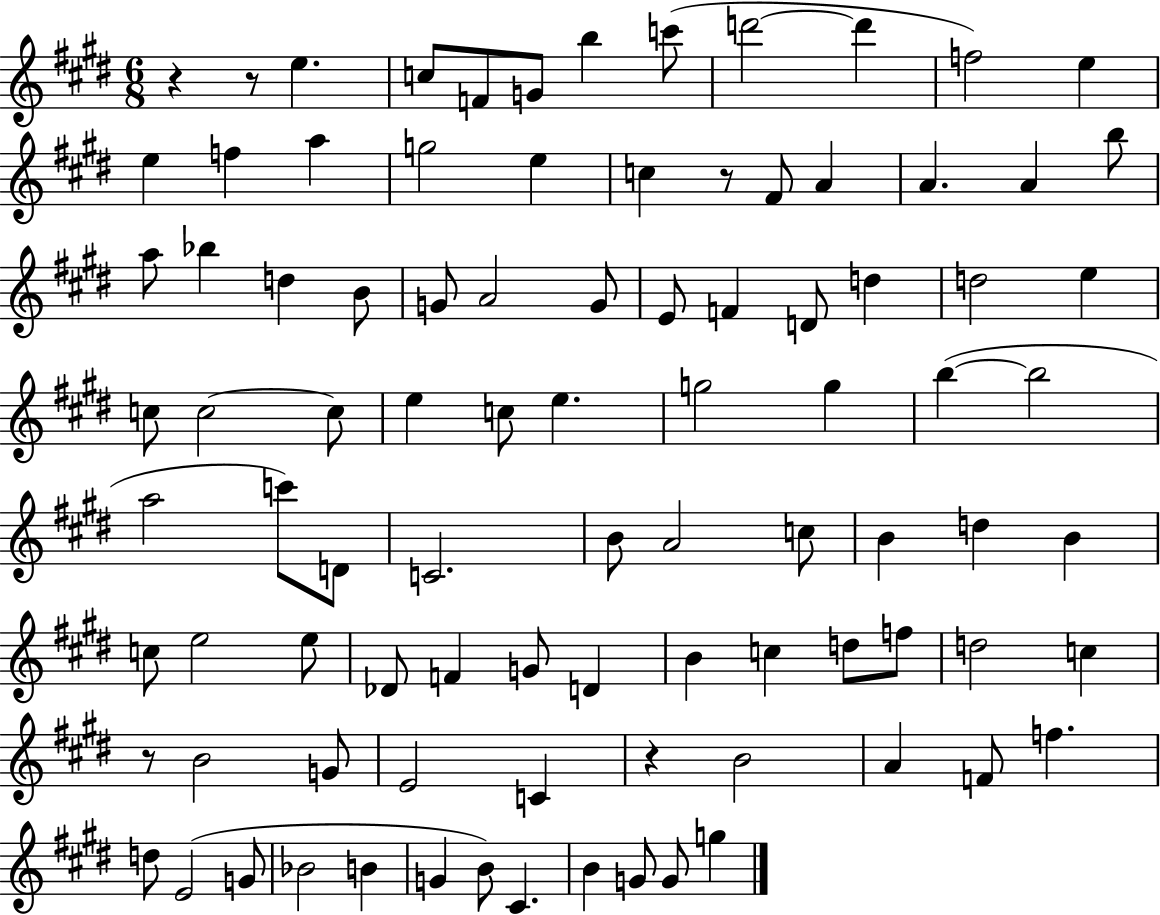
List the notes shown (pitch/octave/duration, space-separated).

R/q R/e E5/q. C5/e F4/e G4/e B5/q C6/e D6/h D6/q F5/h E5/q E5/q F5/q A5/q G5/h E5/q C5/q R/e F#4/e A4/q A4/q. A4/q B5/e A5/e Bb5/q D5/q B4/e G4/e A4/h G4/e E4/e F4/q D4/e D5/q D5/h E5/q C5/e C5/h C5/e E5/q C5/e E5/q. G5/h G5/q B5/q B5/h A5/h C6/e D4/e C4/h. B4/e A4/h C5/e B4/q D5/q B4/q C5/e E5/h E5/e Db4/e F4/q G4/e D4/q B4/q C5/q D5/e F5/e D5/h C5/q R/e B4/h G4/e E4/h C4/q R/q B4/h A4/q F4/e F5/q. D5/e E4/h G4/e Bb4/h B4/q G4/q B4/e C#4/q. B4/q G4/e G4/e G5/q